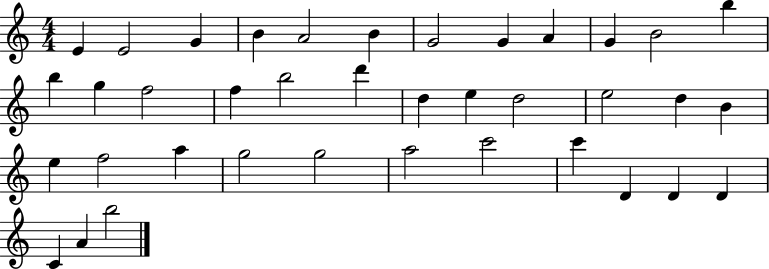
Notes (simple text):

E4/q E4/h G4/q B4/q A4/h B4/q G4/h G4/q A4/q G4/q B4/h B5/q B5/q G5/q F5/h F5/q B5/h D6/q D5/q E5/q D5/h E5/h D5/q B4/q E5/q F5/h A5/q G5/h G5/h A5/h C6/h C6/q D4/q D4/q D4/q C4/q A4/q B5/h